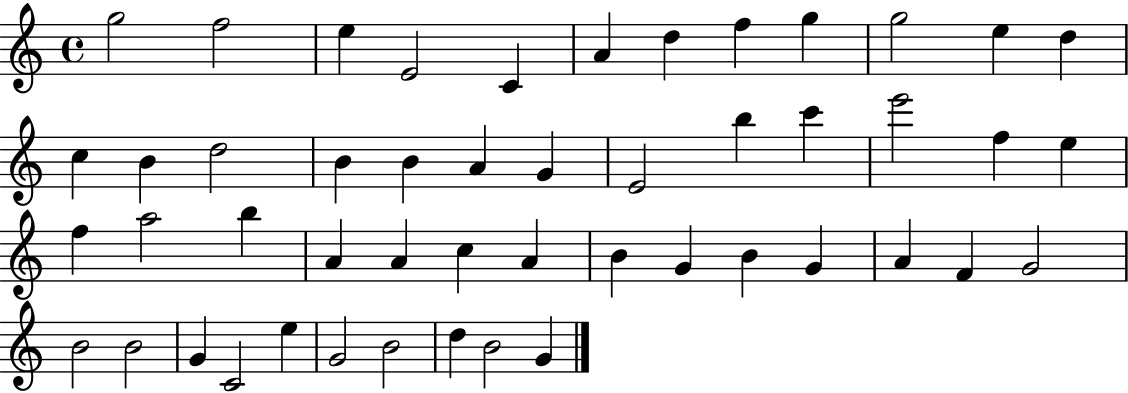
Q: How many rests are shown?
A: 0